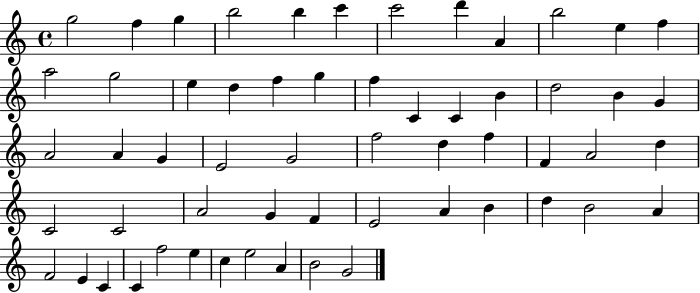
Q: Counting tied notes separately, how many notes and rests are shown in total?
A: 58